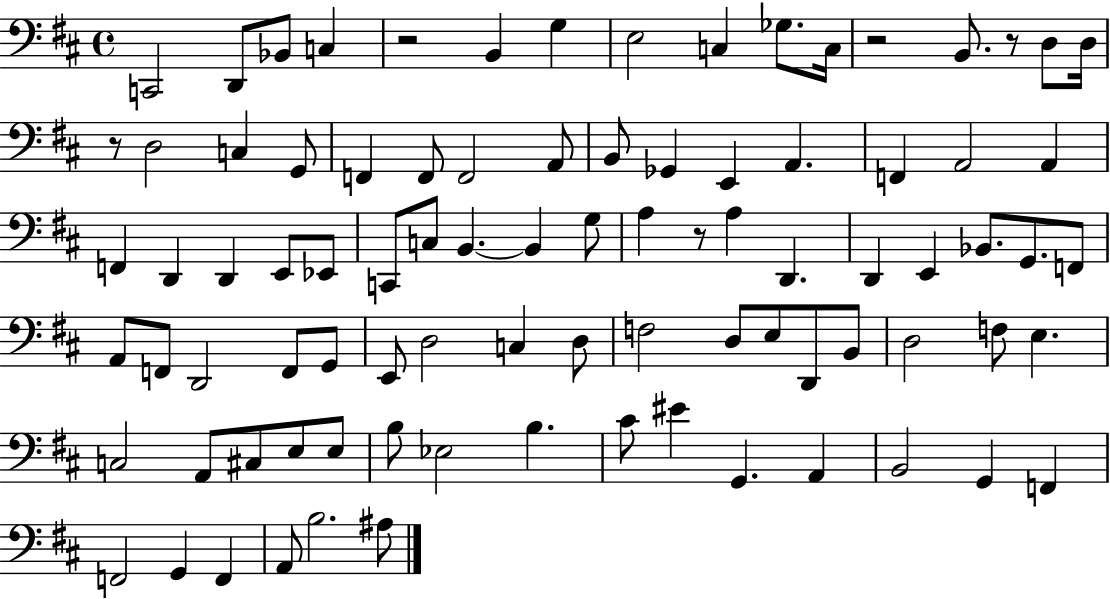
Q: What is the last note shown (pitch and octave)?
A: A#3